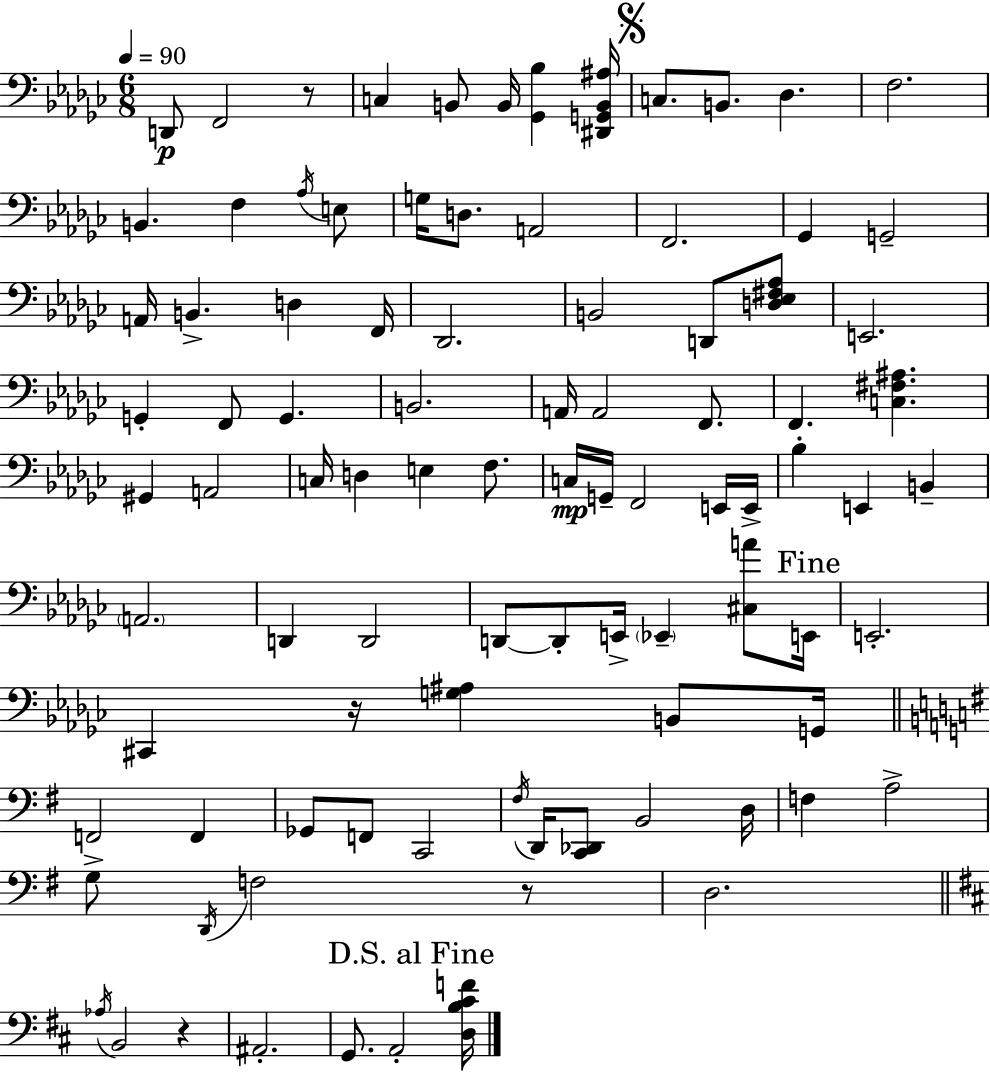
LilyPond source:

{
  \clef bass
  \numericTimeSignature
  \time 6/8
  \key ees \minor
  \tempo 4 = 90
  d,8\p f,2 r8 | c4 b,8 b,16 <ges, bes>4 <dis, g, b, ais>16 | \mark \markup { \musicglyph "scripts.segno" } c8. b,8. des4. | f2. | \break b,4. f4 \acciaccatura { aes16 } e8 | g16 d8. a,2 | f,2. | ges,4 g,2-- | \break a,16 b,4.-> d4 f,16 | des,2. | b,2 d,8 <d ees fis aes>8 | e,2. | \break g,4-. f,8 g,4. | b,2. | a,16 a,2 f,8. | f,4. <c fis ais>4. | \break gis,4 a,2 | c16 d4 e4 f8. | c16\mp g,16-- f,2 e,16 e,16-> | bes4-. e,4 b,4-- | \break \parenthesize a,2. | d,4 d,2 | d,8~ d,8-. e,16-> \parenthesize ees,4-- <cis a'>8 e,16 | \once \override Score.RehearsalMark.break-visibility = #begin-of-line-invisible \once \override Score.RehearsalMark.self-alignment-X = #RIGHT \mark "Fine" e,2.-. | \break cis,4 r16 <g ais>4 b,8 g,16 | \bar "||" \break \key e \minor f,2-> f,4 | ges,8 f,8 c,2 | \acciaccatura { fis16 } d,16 <c, des,>8 b,2 d16 | f4 a2-> | \break g8 \acciaccatura { d,16 } f2 r8 | d2. | \bar "||" \break \key d \major \acciaccatura { aes16 } b,2 r4 | ais,2.-. | g,8. a,2-. <d b cis' f'>16 | \once \override Score.RehearsalMark.break-visibility = #begin-of-line-invisible \once \override Score.RehearsalMark.self-alignment-X = #RIGHT \mark "D.S. al Fine" \bar "|."
}